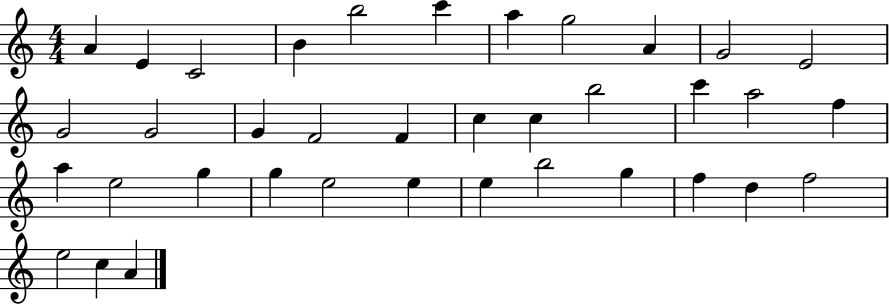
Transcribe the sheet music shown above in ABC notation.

X:1
T:
M:4/4
L:1/8
K:C
A2 E2 C4 | B2 b4 c'2 | a2 g4 A2 | G4 E4 |
G4 G4 | G2 F4 F2 | c2 c2 b4 | c'2 a4 f2 |
a2 e4 g2 | g2 e4 e2 | e2 b4 g2 | f2 d2 f4 |
e4 c2 A2 |]